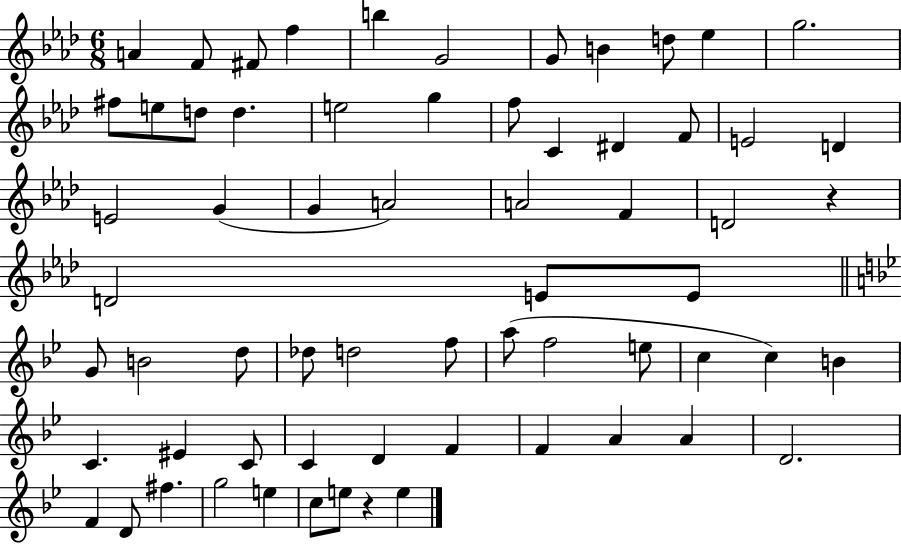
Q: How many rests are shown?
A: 2